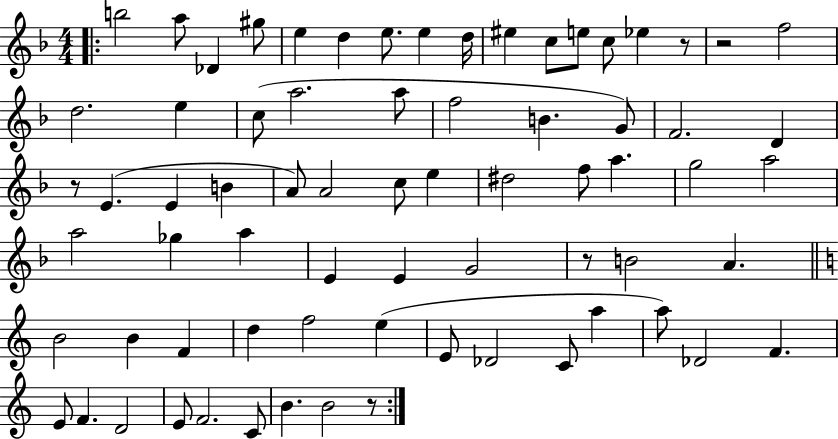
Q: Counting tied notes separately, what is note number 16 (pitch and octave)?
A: D5